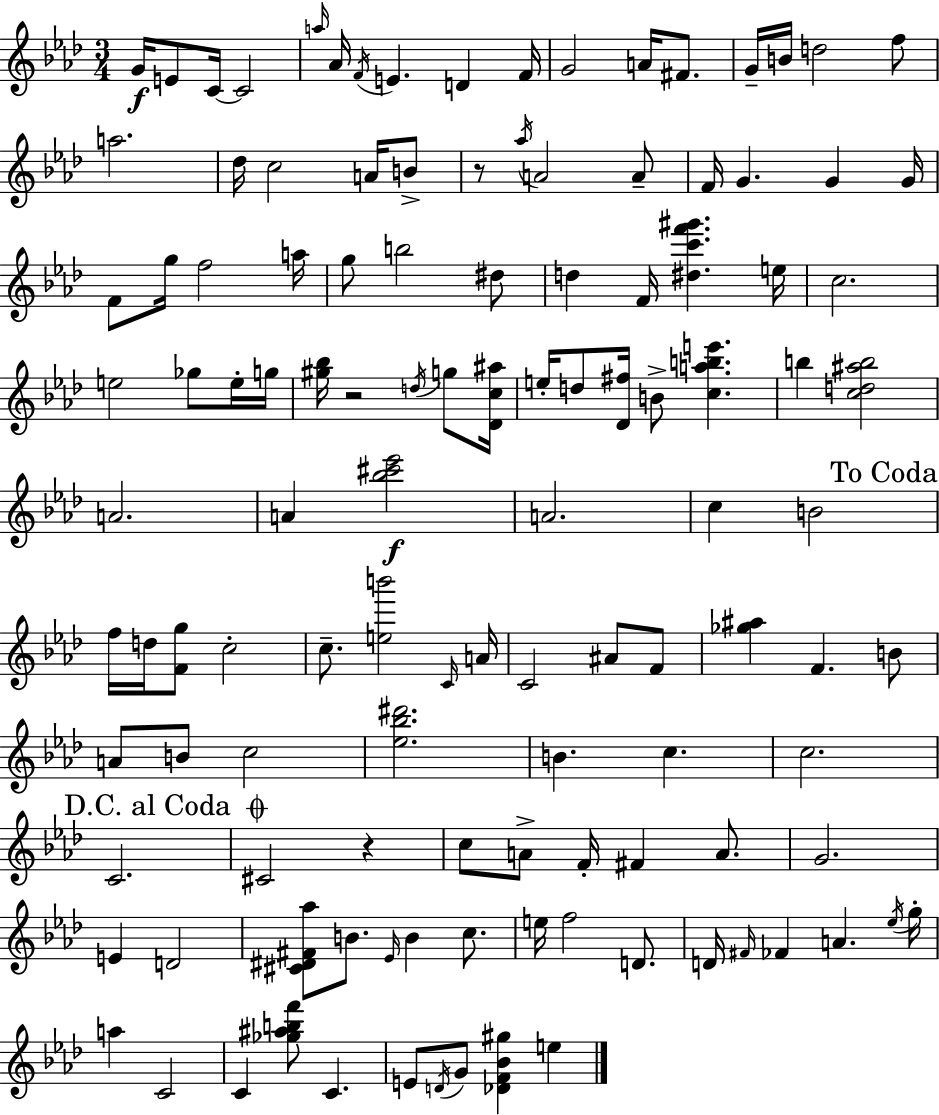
G4/s E4/e C4/s C4/h {A5/s} Ab4/s {F4/s} E4/q. D4/q F4/s G4/h A4/s F#4/e. G4/s B4/s D5/h F5/e A5/h. Db5/s C5/h A4/s B4/e R/e {Ab5/s} A4/h A4/e F4/s G4/q. G4/q G4/s F4/e G5/s F5/h A5/s G5/e B5/h D#5/e D5/q F4/s [D#5,C6,F6,G#6]/q. E5/s C5/h. E5/h Gb5/e E5/s G5/s [G#5,Bb5]/s R/h {D5/s} G5/e [Db4,C5,A#5]/s E5/s D5/e [Db4,F#5]/s B4/e [C5,A5,B5,E6]/q. B5/q [C5,D5,A#5,B5]/h A4/h. A4/q [Bb5,C#6,Eb6]/h A4/h. C5/q B4/h F5/s D5/s [F4,G5]/e C5/h C5/e. [E5,B6]/h {C4/s} A4/s C4/h A#4/e F4/e [Gb5,A#5]/q F4/q. B4/e A4/e B4/e C5/h [Eb5,Bb5,D#6]/h. B4/q. C5/q. C5/h. C4/h. C#4/h R/q C5/e A4/e F4/s F#4/q A4/e. G4/h. E4/q D4/h [C#4,D#4,F#4,Ab5]/e B4/e. {Eb4/s} B4/q C5/e. E5/s F5/h D4/e. D4/s {F#4/s} Fb4/q A4/q. {Eb5/s} G5/s A5/q C4/h C4/q [Gb5,A#5,B5,F6]/e C4/q. E4/e {D4/s} G4/e [Db4,F4,Bb4,G#5]/q E5/q